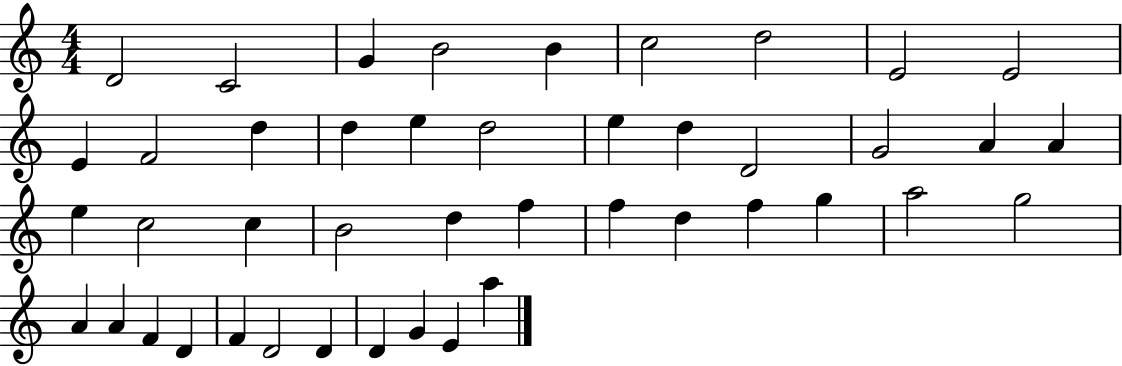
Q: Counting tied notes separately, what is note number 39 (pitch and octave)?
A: D4